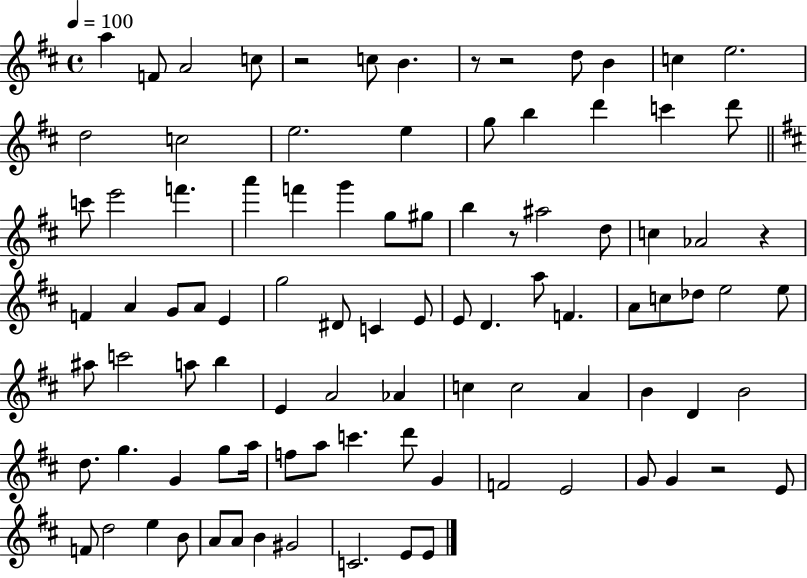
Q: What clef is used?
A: treble